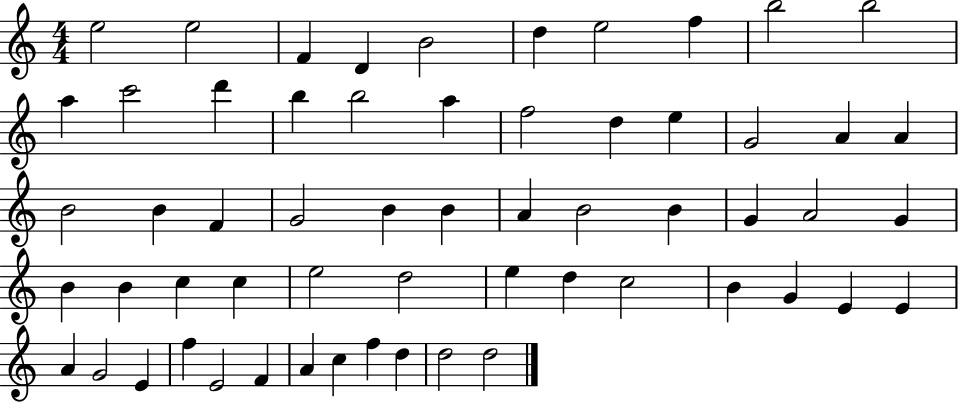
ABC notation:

X:1
T:
M:4/4
L:1/8
K:C
e4 e4 | F2 D2 B4 | d2 e4 f2 | b4 b4 |
a2 c'4 d'2 | b2 b4 a2 | f4 d2 e2 | G4 A2 A2 |
B4 B2 F2 | G4 B2 B2 | A2 B4 B2 | G2 A4 G2 |
B2 B2 c2 c2 | e4 d4 | e2 d2 c4 | B2 G2 E2 E2 |
A2 G4 E2 | f2 E4 F2 | A2 c2 f2 d2 | d4 d4 |]